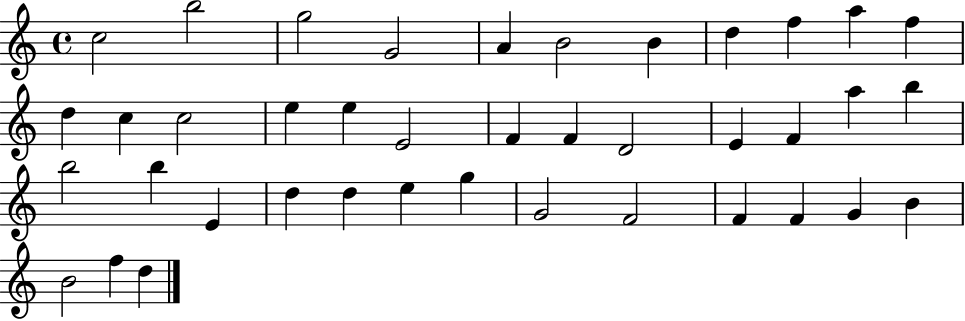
{
  \clef treble
  \time 4/4
  \defaultTimeSignature
  \key c \major
  c''2 b''2 | g''2 g'2 | a'4 b'2 b'4 | d''4 f''4 a''4 f''4 | \break d''4 c''4 c''2 | e''4 e''4 e'2 | f'4 f'4 d'2 | e'4 f'4 a''4 b''4 | \break b''2 b''4 e'4 | d''4 d''4 e''4 g''4 | g'2 f'2 | f'4 f'4 g'4 b'4 | \break b'2 f''4 d''4 | \bar "|."
}